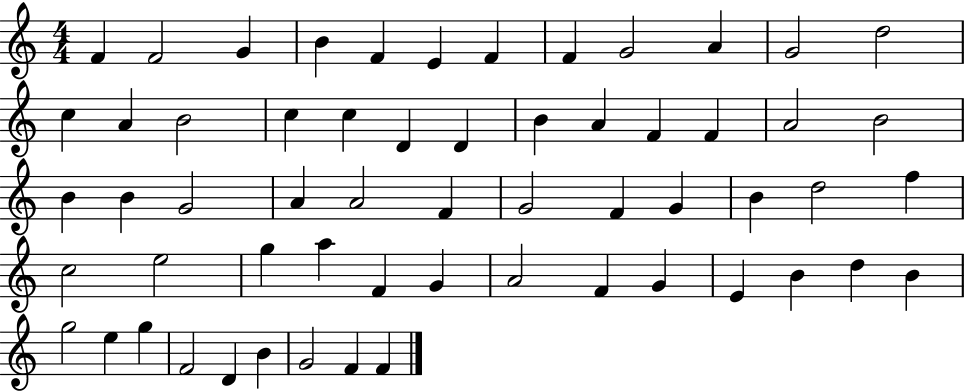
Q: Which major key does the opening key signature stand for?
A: C major